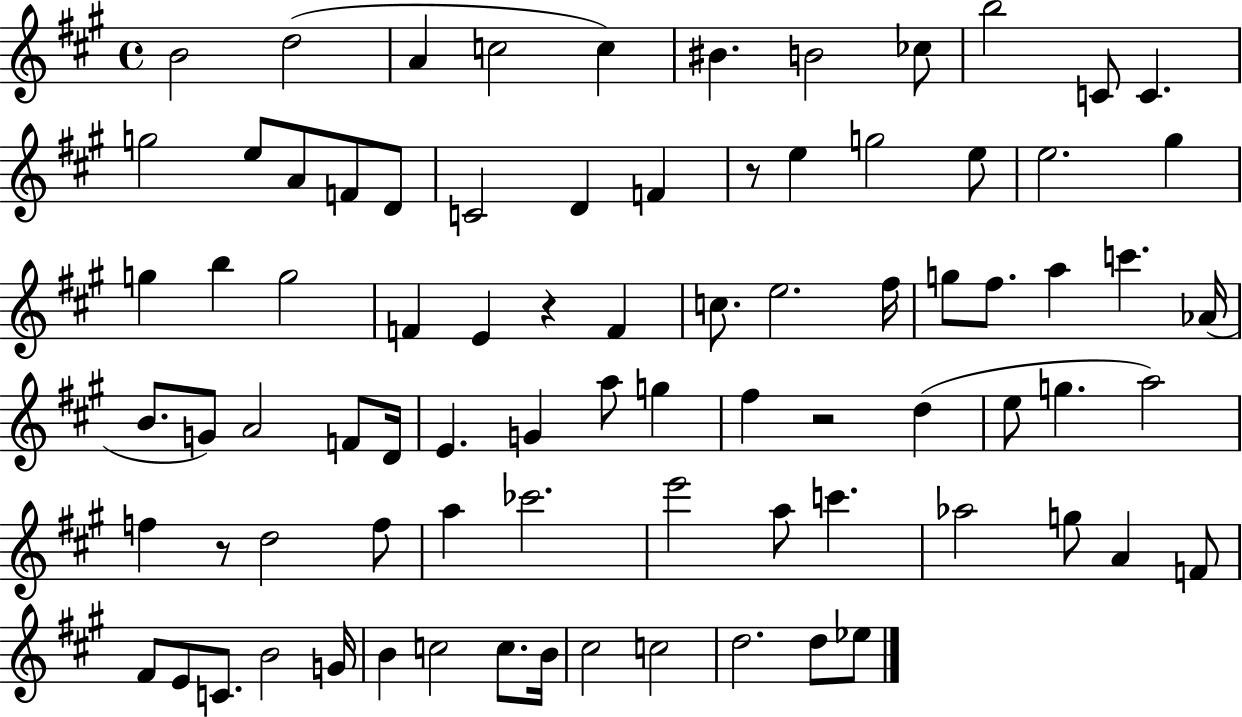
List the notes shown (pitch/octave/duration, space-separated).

B4/h D5/h A4/q C5/h C5/q B#4/q. B4/h Cb5/e B5/h C4/e C4/q. G5/h E5/e A4/e F4/e D4/e C4/h D4/q F4/q R/e E5/q G5/h E5/e E5/h. G#5/q G5/q B5/q G5/h F4/q E4/q R/q F4/q C5/e. E5/h. F#5/s G5/e F#5/e. A5/q C6/q. Ab4/s B4/e. G4/e A4/h F4/e D4/s E4/q. G4/q A5/e G5/q F#5/q R/h D5/q E5/e G5/q. A5/h F5/q R/e D5/h F5/e A5/q Cb6/h. E6/h A5/e C6/q. Ab5/h G5/e A4/q F4/e F#4/e E4/e C4/e. B4/h G4/s B4/q C5/h C5/e. B4/s C#5/h C5/h D5/h. D5/e Eb5/e